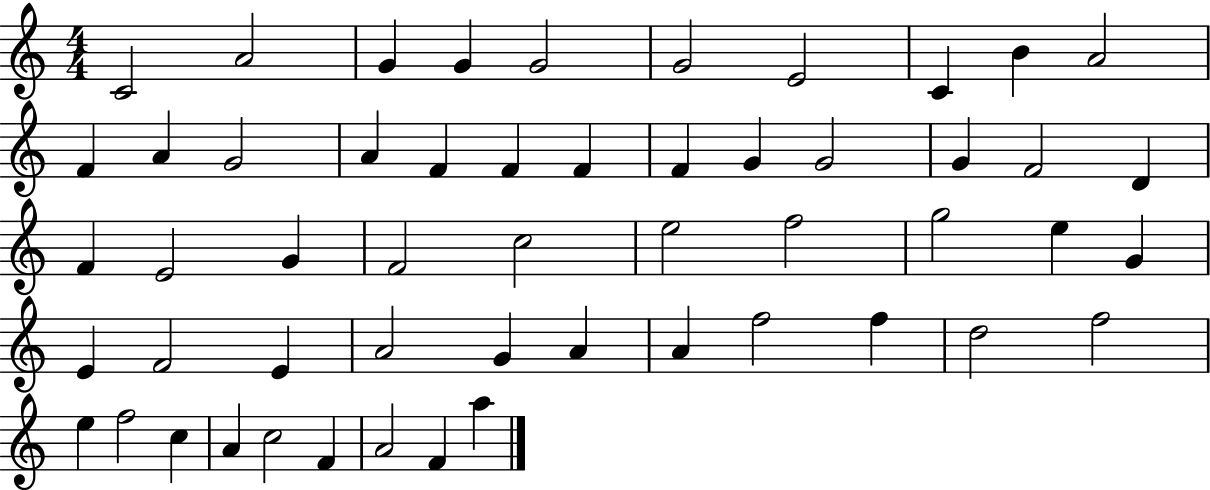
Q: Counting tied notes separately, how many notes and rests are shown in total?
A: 53